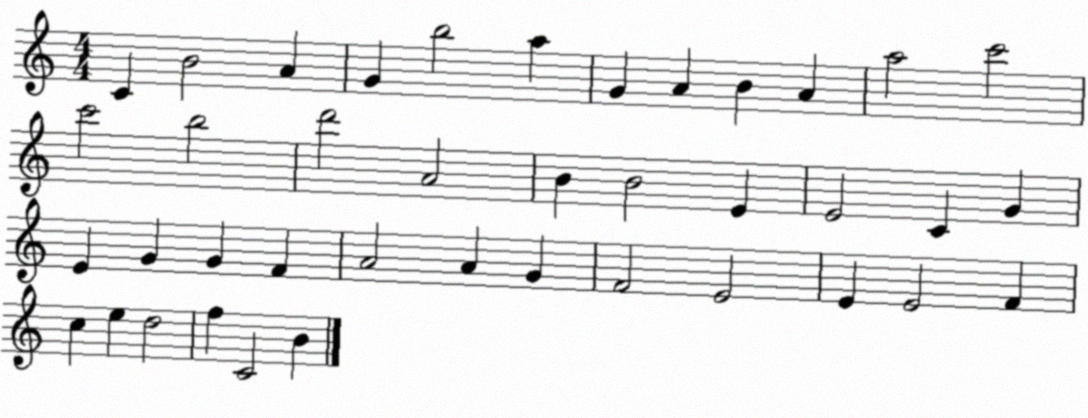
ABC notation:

X:1
T:
M:4/4
L:1/8
K:C
C2 B4 A2 | G2 b4 a2 | G2 A2 B2 A2 | a4 c'4 |
c'4 b4 | d'4 A4 | B2 B4 E2 | E4 C2 G2 |
E2 G2 G2 F2 | A4 A2 G2 | F4 E4 | E2 E4 F2 |
c2 e2 d4 | f2 C4 B2 |]